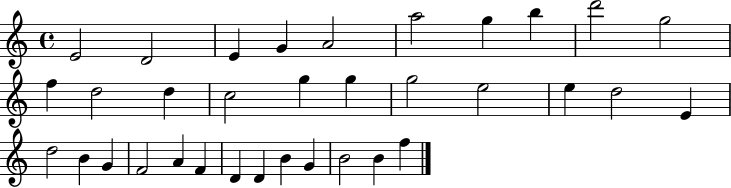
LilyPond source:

{
  \clef treble
  \time 4/4
  \defaultTimeSignature
  \key c \major
  e'2 d'2 | e'4 g'4 a'2 | a''2 g''4 b''4 | d'''2 g''2 | \break f''4 d''2 d''4 | c''2 g''4 g''4 | g''2 e''2 | e''4 d''2 e'4 | \break d''2 b'4 g'4 | f'2 a'4 f'4 | d'4 d'4 b'4 g'4 | b'2 b'4 f''4 | \break \bar "|."
}